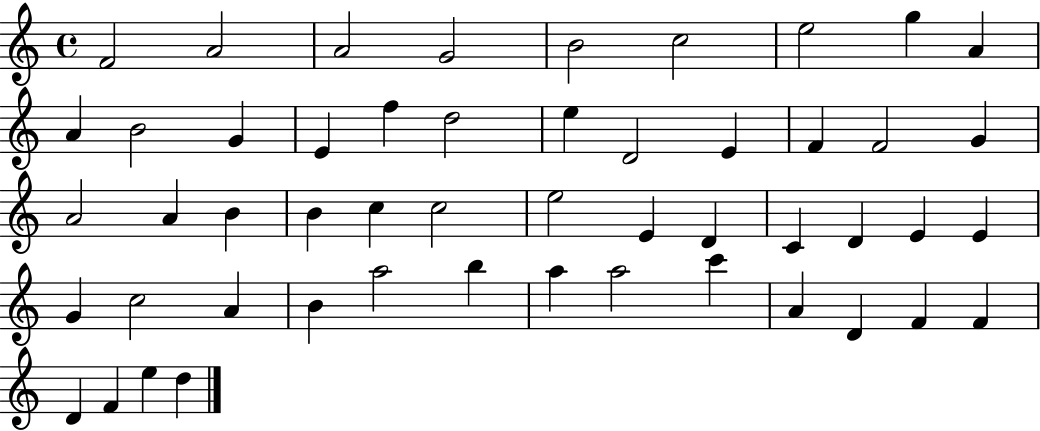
X:1
T:
M:C
L:1/8
K:C
F4 A4 | A4 G4 | B4 c4 | e4 g2 A2 |
A2 B4 G2 | E2 f2 d4 | e2 D4 E2 | F2 F4 G2 |
A4 A2 B2 | B2 c2 c4 | e4 E2 D2 | C2 D2 E2 E2 |
G2 c4 A2 | B2 a4 b2 | a2 a4 c'2 | A2 D2 F2 F2 |
D2 F2 e2 d2 |]